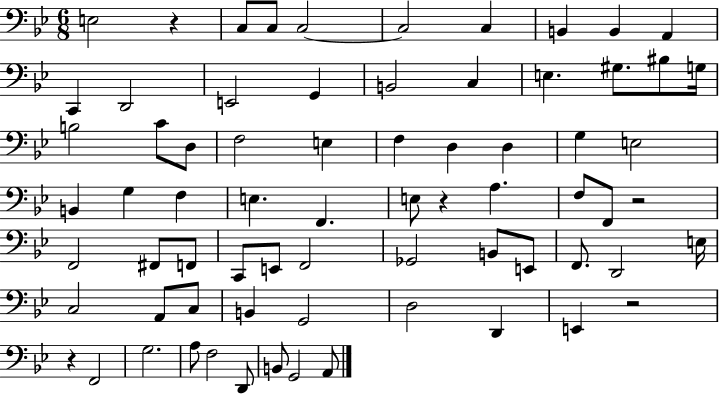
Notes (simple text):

E3/h R/q C3/e C3/e C3/h C3/h C3/q B2/q B2/q A2/q C2/q D2/h E2/h G2/q B2/h C3/q E3/q. G#3/e. B#3/e G3/s B3/h C4/e D3/e F3/h E3/q F3/q D3/q D3/q G3/q E3/h B2/q G3/q F3/q E3/q. F2/q. E3/e R/q A3/q. F3/e F2/e R/h F2/h F#2/e F2/e C2/e E2/e F2/h Gb2/h B2/e E2/e F2/e. D2/h E3/s C3/h A2/e C3/e B2/q G2/h D3/h D2/q E2/q R/h R/q F2/h G3/h. A3/e F3/h D2/e B2/e G2/h A2/e